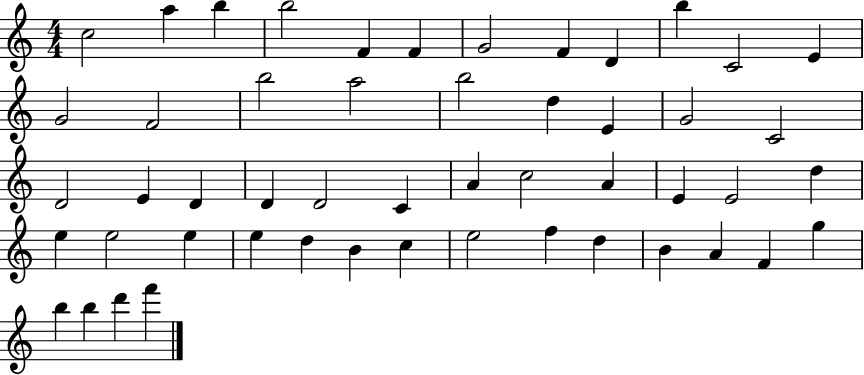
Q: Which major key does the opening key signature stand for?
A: C major